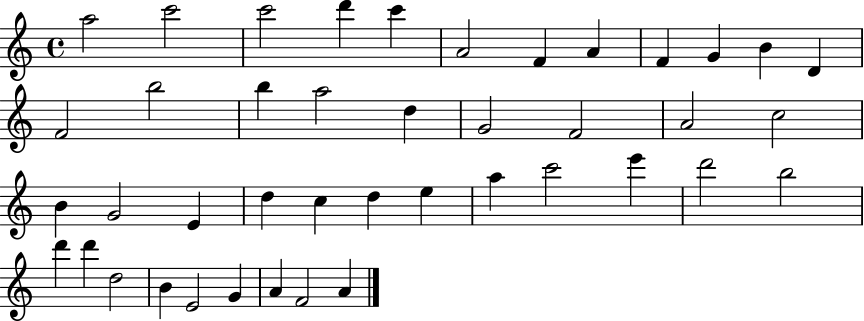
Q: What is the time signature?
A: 4/4